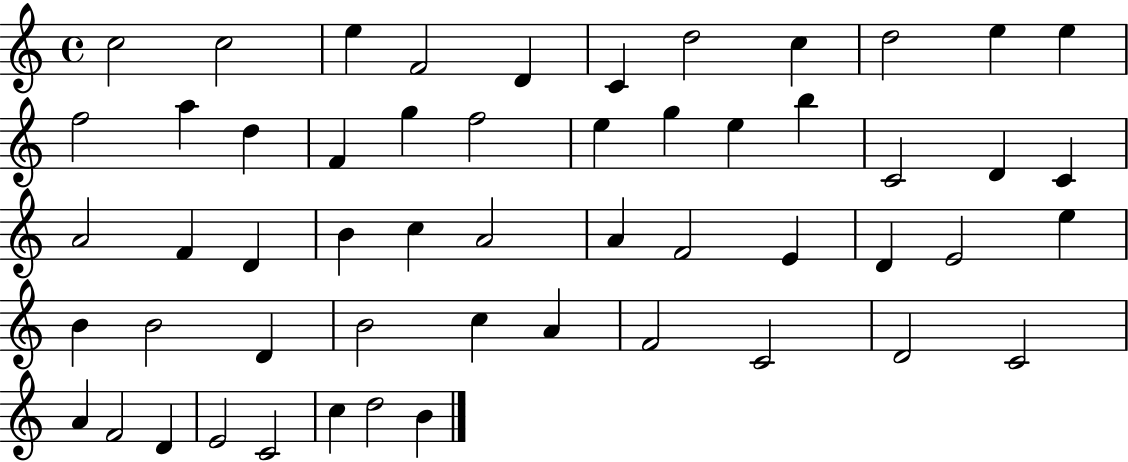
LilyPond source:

{
  \clef treble
  \time 4/4
  \defaultTimeSignature
  \key c \major
  c''2 c''2 | e''4 f'2 d'4 | c'4 d''2 c''4 | d''2 e''4 e''4 | \break f''2 a''4 d''4 | f'4 g''4 f''2 | e''4 g''4 e''4 b''4 | c'2 d'4 c'4 | \break a'2 f'4 d'4 | b'4 c''4 a'2 | a'4 f'2 e'4 | d'4 e'2 e''4 | \break b'4 b'2 d'4 | b'2 c''4 a'4 | f'2 c'2 | d'2 c'2 | \break a'4 f'2 d'4 | e'2 c'2 | c''4 d''2 b'4 | \bar "|."
}